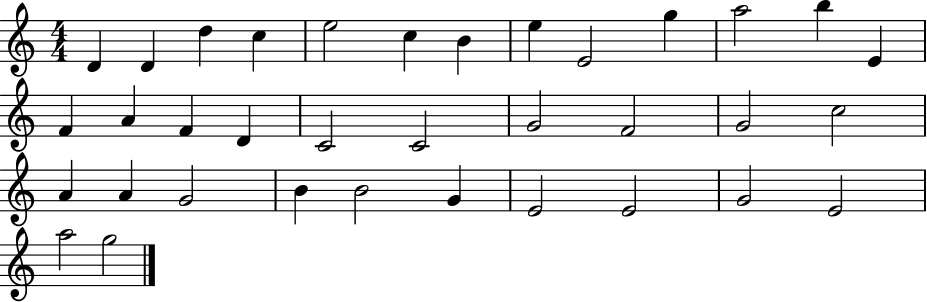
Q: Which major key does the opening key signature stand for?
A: C major